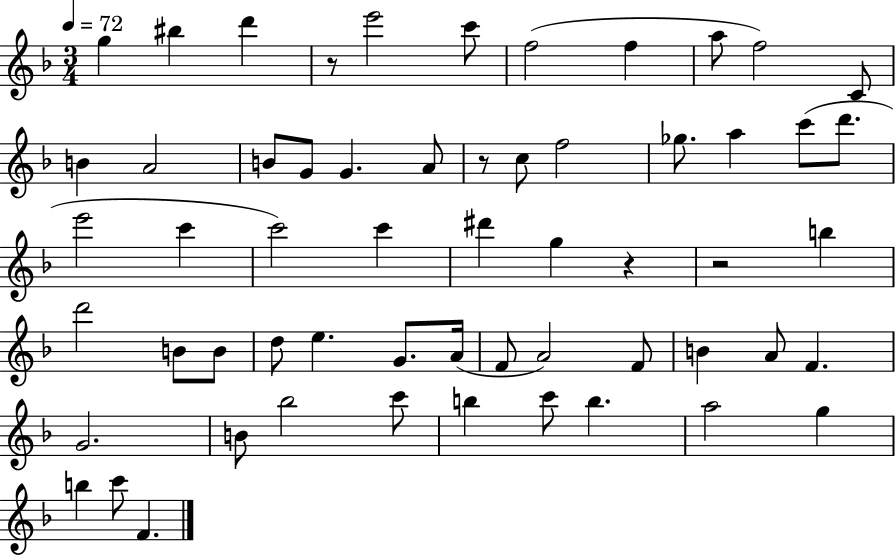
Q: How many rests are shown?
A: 4